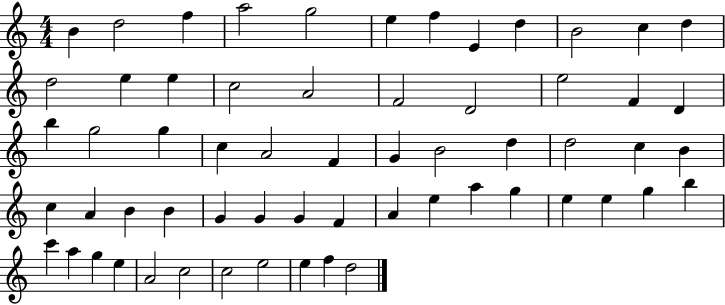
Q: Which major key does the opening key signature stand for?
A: C major